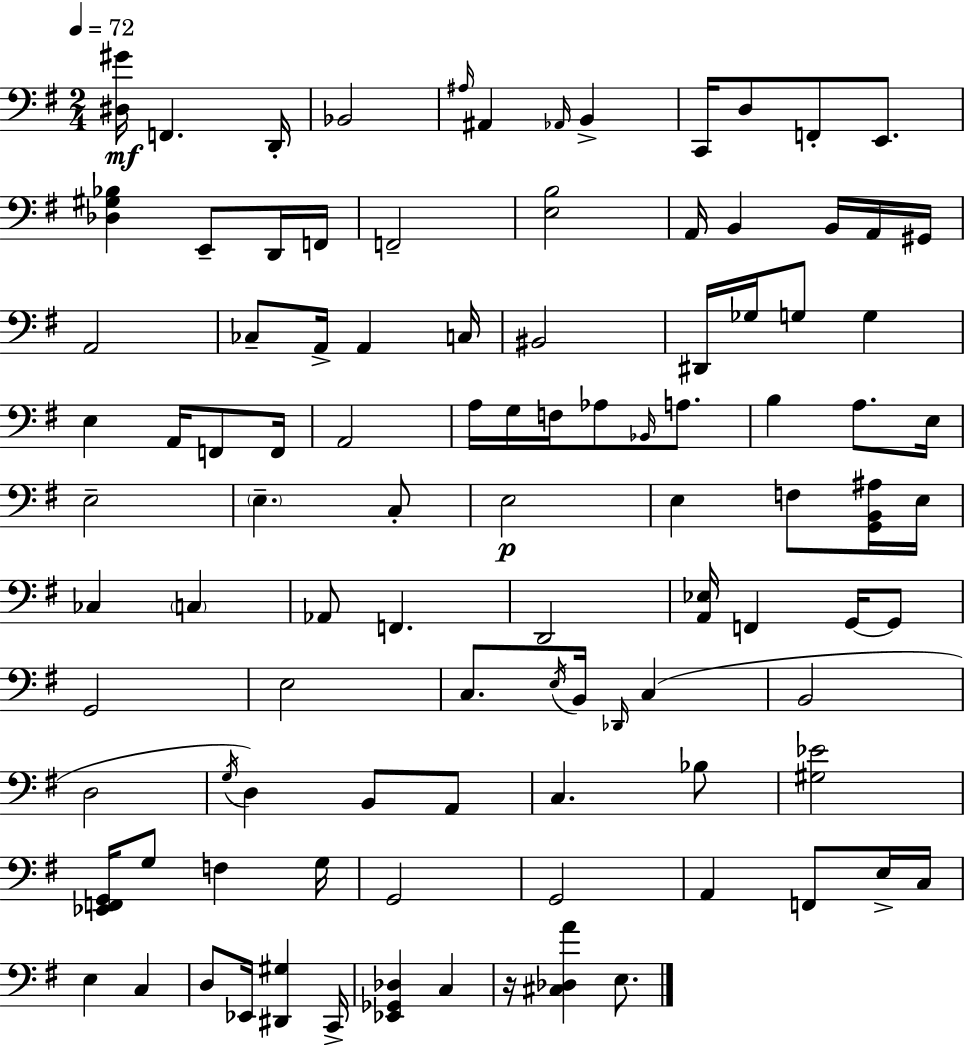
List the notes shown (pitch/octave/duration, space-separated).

[D#3,G#4]/s F2/q. D2/s Bb2/h {A#3/s} A#2/q {Ab2/s} B2/q C2/s D3/e F2/e E2/e. [Db3,G#3,Bb3]/q E2/e D2/s F2/s F2/h [E3,B3]/h A2/s B2/q B2/s A2/s G#2/s A2/h Cb3/e A2/s A2/q C3/s B#2/h D#2/s Gb3/s G3/e G3/q E3/q A2/s F2/e F2/s A2/h A3/s G3/s F3/s Ab3/e {Bb2/s} A3/e. B3/q A3/e. E3/s E3/h E3/q. C3/e E3/h E3/q F3/e [G2,B2,A#3]/s E3/s Cb3/q C3/q Ab2/e F2/q. D2/h [A2,Eb3]/s F2/q G2/s G2/e G2/h E3/h C3/e. {E3/s} B2/s {Db2/s} C3/q B2/h D3/h {G3/s} D3/q B2/e A2/e C3/q. Bb3/e [G#3,Eb4]/h [Eb2,F2,G2]/s G3/e F3/q G3/s G2/h G2/h A2/q F2/e E3/s C3/s E3/q C3/q D3/e Eb2/s [D#2,G#3]/q C2/s [Eb2,Gb2,Db3]/q C3/q R/s [C#3,Db3,A4]/q E3/e.